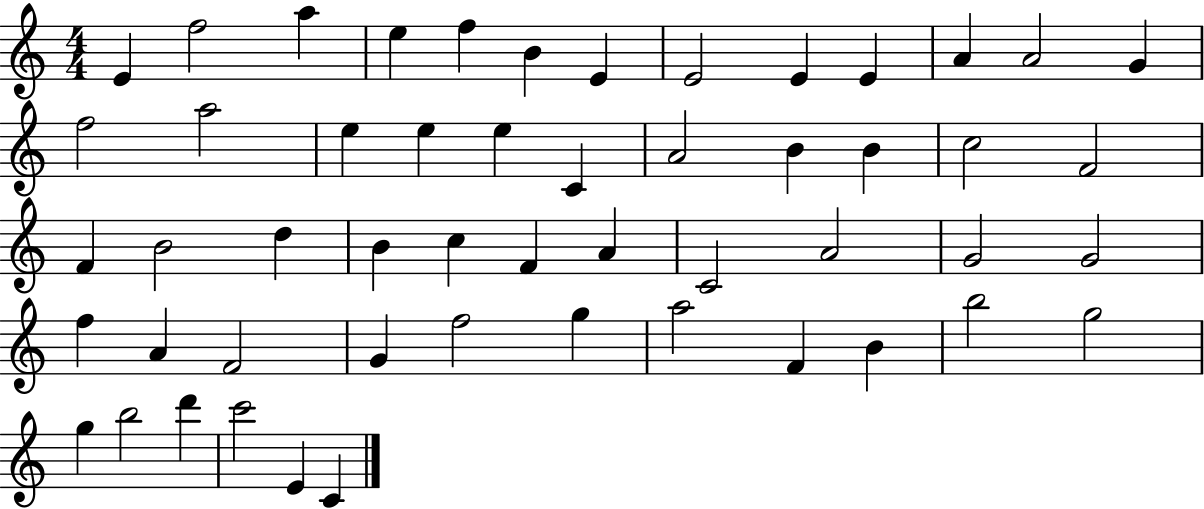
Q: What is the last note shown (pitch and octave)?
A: C4